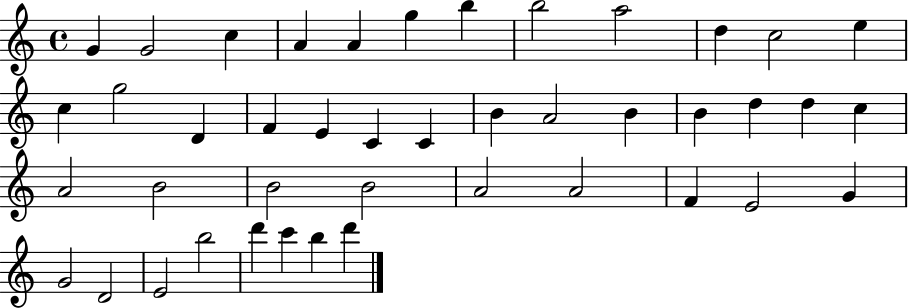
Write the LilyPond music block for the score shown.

{
  \clef treble
  \time 4/4
  \defaultTimeSignature
  \key c \major
  g'4 g'2 c''4 | a'4 a'4 g''4 b''4 | b''2 a''2 | d''4 c''2 e''4 | \break c''4 g''2 d'4 | f'4 e'4 c'4 c'4 | b'4 a'2 b'4 | b'4 d''4 d''4 c''4 | \break a'2 b'2 | b'2 b'2 | a'2 a'2 | f'4 e'2 g'4 | \break g'2 d'2 | e'2 b''2 | d'''4 c'''4 b''4 d'''4 | \bar "|."
}